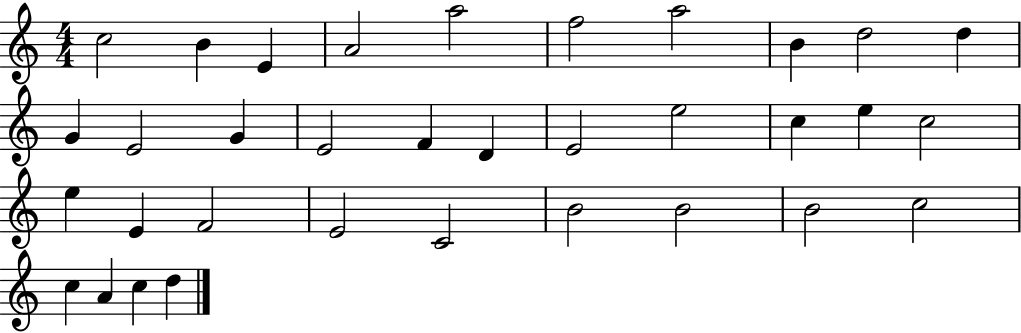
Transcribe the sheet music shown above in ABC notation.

X:1
T:
M:4/4
L:1/8
K:C
c4 B2 E2 | A4 a4 | f4 a4 | B2 d4 d2 |
G2 E4 G2 | E4 F2 D2 | E4 e4 | c2 e2 c4 |
e2 E2 F4 | E4 C4 | B4 B4 | B4 c4 |
c2 A2 c2 d2 |]